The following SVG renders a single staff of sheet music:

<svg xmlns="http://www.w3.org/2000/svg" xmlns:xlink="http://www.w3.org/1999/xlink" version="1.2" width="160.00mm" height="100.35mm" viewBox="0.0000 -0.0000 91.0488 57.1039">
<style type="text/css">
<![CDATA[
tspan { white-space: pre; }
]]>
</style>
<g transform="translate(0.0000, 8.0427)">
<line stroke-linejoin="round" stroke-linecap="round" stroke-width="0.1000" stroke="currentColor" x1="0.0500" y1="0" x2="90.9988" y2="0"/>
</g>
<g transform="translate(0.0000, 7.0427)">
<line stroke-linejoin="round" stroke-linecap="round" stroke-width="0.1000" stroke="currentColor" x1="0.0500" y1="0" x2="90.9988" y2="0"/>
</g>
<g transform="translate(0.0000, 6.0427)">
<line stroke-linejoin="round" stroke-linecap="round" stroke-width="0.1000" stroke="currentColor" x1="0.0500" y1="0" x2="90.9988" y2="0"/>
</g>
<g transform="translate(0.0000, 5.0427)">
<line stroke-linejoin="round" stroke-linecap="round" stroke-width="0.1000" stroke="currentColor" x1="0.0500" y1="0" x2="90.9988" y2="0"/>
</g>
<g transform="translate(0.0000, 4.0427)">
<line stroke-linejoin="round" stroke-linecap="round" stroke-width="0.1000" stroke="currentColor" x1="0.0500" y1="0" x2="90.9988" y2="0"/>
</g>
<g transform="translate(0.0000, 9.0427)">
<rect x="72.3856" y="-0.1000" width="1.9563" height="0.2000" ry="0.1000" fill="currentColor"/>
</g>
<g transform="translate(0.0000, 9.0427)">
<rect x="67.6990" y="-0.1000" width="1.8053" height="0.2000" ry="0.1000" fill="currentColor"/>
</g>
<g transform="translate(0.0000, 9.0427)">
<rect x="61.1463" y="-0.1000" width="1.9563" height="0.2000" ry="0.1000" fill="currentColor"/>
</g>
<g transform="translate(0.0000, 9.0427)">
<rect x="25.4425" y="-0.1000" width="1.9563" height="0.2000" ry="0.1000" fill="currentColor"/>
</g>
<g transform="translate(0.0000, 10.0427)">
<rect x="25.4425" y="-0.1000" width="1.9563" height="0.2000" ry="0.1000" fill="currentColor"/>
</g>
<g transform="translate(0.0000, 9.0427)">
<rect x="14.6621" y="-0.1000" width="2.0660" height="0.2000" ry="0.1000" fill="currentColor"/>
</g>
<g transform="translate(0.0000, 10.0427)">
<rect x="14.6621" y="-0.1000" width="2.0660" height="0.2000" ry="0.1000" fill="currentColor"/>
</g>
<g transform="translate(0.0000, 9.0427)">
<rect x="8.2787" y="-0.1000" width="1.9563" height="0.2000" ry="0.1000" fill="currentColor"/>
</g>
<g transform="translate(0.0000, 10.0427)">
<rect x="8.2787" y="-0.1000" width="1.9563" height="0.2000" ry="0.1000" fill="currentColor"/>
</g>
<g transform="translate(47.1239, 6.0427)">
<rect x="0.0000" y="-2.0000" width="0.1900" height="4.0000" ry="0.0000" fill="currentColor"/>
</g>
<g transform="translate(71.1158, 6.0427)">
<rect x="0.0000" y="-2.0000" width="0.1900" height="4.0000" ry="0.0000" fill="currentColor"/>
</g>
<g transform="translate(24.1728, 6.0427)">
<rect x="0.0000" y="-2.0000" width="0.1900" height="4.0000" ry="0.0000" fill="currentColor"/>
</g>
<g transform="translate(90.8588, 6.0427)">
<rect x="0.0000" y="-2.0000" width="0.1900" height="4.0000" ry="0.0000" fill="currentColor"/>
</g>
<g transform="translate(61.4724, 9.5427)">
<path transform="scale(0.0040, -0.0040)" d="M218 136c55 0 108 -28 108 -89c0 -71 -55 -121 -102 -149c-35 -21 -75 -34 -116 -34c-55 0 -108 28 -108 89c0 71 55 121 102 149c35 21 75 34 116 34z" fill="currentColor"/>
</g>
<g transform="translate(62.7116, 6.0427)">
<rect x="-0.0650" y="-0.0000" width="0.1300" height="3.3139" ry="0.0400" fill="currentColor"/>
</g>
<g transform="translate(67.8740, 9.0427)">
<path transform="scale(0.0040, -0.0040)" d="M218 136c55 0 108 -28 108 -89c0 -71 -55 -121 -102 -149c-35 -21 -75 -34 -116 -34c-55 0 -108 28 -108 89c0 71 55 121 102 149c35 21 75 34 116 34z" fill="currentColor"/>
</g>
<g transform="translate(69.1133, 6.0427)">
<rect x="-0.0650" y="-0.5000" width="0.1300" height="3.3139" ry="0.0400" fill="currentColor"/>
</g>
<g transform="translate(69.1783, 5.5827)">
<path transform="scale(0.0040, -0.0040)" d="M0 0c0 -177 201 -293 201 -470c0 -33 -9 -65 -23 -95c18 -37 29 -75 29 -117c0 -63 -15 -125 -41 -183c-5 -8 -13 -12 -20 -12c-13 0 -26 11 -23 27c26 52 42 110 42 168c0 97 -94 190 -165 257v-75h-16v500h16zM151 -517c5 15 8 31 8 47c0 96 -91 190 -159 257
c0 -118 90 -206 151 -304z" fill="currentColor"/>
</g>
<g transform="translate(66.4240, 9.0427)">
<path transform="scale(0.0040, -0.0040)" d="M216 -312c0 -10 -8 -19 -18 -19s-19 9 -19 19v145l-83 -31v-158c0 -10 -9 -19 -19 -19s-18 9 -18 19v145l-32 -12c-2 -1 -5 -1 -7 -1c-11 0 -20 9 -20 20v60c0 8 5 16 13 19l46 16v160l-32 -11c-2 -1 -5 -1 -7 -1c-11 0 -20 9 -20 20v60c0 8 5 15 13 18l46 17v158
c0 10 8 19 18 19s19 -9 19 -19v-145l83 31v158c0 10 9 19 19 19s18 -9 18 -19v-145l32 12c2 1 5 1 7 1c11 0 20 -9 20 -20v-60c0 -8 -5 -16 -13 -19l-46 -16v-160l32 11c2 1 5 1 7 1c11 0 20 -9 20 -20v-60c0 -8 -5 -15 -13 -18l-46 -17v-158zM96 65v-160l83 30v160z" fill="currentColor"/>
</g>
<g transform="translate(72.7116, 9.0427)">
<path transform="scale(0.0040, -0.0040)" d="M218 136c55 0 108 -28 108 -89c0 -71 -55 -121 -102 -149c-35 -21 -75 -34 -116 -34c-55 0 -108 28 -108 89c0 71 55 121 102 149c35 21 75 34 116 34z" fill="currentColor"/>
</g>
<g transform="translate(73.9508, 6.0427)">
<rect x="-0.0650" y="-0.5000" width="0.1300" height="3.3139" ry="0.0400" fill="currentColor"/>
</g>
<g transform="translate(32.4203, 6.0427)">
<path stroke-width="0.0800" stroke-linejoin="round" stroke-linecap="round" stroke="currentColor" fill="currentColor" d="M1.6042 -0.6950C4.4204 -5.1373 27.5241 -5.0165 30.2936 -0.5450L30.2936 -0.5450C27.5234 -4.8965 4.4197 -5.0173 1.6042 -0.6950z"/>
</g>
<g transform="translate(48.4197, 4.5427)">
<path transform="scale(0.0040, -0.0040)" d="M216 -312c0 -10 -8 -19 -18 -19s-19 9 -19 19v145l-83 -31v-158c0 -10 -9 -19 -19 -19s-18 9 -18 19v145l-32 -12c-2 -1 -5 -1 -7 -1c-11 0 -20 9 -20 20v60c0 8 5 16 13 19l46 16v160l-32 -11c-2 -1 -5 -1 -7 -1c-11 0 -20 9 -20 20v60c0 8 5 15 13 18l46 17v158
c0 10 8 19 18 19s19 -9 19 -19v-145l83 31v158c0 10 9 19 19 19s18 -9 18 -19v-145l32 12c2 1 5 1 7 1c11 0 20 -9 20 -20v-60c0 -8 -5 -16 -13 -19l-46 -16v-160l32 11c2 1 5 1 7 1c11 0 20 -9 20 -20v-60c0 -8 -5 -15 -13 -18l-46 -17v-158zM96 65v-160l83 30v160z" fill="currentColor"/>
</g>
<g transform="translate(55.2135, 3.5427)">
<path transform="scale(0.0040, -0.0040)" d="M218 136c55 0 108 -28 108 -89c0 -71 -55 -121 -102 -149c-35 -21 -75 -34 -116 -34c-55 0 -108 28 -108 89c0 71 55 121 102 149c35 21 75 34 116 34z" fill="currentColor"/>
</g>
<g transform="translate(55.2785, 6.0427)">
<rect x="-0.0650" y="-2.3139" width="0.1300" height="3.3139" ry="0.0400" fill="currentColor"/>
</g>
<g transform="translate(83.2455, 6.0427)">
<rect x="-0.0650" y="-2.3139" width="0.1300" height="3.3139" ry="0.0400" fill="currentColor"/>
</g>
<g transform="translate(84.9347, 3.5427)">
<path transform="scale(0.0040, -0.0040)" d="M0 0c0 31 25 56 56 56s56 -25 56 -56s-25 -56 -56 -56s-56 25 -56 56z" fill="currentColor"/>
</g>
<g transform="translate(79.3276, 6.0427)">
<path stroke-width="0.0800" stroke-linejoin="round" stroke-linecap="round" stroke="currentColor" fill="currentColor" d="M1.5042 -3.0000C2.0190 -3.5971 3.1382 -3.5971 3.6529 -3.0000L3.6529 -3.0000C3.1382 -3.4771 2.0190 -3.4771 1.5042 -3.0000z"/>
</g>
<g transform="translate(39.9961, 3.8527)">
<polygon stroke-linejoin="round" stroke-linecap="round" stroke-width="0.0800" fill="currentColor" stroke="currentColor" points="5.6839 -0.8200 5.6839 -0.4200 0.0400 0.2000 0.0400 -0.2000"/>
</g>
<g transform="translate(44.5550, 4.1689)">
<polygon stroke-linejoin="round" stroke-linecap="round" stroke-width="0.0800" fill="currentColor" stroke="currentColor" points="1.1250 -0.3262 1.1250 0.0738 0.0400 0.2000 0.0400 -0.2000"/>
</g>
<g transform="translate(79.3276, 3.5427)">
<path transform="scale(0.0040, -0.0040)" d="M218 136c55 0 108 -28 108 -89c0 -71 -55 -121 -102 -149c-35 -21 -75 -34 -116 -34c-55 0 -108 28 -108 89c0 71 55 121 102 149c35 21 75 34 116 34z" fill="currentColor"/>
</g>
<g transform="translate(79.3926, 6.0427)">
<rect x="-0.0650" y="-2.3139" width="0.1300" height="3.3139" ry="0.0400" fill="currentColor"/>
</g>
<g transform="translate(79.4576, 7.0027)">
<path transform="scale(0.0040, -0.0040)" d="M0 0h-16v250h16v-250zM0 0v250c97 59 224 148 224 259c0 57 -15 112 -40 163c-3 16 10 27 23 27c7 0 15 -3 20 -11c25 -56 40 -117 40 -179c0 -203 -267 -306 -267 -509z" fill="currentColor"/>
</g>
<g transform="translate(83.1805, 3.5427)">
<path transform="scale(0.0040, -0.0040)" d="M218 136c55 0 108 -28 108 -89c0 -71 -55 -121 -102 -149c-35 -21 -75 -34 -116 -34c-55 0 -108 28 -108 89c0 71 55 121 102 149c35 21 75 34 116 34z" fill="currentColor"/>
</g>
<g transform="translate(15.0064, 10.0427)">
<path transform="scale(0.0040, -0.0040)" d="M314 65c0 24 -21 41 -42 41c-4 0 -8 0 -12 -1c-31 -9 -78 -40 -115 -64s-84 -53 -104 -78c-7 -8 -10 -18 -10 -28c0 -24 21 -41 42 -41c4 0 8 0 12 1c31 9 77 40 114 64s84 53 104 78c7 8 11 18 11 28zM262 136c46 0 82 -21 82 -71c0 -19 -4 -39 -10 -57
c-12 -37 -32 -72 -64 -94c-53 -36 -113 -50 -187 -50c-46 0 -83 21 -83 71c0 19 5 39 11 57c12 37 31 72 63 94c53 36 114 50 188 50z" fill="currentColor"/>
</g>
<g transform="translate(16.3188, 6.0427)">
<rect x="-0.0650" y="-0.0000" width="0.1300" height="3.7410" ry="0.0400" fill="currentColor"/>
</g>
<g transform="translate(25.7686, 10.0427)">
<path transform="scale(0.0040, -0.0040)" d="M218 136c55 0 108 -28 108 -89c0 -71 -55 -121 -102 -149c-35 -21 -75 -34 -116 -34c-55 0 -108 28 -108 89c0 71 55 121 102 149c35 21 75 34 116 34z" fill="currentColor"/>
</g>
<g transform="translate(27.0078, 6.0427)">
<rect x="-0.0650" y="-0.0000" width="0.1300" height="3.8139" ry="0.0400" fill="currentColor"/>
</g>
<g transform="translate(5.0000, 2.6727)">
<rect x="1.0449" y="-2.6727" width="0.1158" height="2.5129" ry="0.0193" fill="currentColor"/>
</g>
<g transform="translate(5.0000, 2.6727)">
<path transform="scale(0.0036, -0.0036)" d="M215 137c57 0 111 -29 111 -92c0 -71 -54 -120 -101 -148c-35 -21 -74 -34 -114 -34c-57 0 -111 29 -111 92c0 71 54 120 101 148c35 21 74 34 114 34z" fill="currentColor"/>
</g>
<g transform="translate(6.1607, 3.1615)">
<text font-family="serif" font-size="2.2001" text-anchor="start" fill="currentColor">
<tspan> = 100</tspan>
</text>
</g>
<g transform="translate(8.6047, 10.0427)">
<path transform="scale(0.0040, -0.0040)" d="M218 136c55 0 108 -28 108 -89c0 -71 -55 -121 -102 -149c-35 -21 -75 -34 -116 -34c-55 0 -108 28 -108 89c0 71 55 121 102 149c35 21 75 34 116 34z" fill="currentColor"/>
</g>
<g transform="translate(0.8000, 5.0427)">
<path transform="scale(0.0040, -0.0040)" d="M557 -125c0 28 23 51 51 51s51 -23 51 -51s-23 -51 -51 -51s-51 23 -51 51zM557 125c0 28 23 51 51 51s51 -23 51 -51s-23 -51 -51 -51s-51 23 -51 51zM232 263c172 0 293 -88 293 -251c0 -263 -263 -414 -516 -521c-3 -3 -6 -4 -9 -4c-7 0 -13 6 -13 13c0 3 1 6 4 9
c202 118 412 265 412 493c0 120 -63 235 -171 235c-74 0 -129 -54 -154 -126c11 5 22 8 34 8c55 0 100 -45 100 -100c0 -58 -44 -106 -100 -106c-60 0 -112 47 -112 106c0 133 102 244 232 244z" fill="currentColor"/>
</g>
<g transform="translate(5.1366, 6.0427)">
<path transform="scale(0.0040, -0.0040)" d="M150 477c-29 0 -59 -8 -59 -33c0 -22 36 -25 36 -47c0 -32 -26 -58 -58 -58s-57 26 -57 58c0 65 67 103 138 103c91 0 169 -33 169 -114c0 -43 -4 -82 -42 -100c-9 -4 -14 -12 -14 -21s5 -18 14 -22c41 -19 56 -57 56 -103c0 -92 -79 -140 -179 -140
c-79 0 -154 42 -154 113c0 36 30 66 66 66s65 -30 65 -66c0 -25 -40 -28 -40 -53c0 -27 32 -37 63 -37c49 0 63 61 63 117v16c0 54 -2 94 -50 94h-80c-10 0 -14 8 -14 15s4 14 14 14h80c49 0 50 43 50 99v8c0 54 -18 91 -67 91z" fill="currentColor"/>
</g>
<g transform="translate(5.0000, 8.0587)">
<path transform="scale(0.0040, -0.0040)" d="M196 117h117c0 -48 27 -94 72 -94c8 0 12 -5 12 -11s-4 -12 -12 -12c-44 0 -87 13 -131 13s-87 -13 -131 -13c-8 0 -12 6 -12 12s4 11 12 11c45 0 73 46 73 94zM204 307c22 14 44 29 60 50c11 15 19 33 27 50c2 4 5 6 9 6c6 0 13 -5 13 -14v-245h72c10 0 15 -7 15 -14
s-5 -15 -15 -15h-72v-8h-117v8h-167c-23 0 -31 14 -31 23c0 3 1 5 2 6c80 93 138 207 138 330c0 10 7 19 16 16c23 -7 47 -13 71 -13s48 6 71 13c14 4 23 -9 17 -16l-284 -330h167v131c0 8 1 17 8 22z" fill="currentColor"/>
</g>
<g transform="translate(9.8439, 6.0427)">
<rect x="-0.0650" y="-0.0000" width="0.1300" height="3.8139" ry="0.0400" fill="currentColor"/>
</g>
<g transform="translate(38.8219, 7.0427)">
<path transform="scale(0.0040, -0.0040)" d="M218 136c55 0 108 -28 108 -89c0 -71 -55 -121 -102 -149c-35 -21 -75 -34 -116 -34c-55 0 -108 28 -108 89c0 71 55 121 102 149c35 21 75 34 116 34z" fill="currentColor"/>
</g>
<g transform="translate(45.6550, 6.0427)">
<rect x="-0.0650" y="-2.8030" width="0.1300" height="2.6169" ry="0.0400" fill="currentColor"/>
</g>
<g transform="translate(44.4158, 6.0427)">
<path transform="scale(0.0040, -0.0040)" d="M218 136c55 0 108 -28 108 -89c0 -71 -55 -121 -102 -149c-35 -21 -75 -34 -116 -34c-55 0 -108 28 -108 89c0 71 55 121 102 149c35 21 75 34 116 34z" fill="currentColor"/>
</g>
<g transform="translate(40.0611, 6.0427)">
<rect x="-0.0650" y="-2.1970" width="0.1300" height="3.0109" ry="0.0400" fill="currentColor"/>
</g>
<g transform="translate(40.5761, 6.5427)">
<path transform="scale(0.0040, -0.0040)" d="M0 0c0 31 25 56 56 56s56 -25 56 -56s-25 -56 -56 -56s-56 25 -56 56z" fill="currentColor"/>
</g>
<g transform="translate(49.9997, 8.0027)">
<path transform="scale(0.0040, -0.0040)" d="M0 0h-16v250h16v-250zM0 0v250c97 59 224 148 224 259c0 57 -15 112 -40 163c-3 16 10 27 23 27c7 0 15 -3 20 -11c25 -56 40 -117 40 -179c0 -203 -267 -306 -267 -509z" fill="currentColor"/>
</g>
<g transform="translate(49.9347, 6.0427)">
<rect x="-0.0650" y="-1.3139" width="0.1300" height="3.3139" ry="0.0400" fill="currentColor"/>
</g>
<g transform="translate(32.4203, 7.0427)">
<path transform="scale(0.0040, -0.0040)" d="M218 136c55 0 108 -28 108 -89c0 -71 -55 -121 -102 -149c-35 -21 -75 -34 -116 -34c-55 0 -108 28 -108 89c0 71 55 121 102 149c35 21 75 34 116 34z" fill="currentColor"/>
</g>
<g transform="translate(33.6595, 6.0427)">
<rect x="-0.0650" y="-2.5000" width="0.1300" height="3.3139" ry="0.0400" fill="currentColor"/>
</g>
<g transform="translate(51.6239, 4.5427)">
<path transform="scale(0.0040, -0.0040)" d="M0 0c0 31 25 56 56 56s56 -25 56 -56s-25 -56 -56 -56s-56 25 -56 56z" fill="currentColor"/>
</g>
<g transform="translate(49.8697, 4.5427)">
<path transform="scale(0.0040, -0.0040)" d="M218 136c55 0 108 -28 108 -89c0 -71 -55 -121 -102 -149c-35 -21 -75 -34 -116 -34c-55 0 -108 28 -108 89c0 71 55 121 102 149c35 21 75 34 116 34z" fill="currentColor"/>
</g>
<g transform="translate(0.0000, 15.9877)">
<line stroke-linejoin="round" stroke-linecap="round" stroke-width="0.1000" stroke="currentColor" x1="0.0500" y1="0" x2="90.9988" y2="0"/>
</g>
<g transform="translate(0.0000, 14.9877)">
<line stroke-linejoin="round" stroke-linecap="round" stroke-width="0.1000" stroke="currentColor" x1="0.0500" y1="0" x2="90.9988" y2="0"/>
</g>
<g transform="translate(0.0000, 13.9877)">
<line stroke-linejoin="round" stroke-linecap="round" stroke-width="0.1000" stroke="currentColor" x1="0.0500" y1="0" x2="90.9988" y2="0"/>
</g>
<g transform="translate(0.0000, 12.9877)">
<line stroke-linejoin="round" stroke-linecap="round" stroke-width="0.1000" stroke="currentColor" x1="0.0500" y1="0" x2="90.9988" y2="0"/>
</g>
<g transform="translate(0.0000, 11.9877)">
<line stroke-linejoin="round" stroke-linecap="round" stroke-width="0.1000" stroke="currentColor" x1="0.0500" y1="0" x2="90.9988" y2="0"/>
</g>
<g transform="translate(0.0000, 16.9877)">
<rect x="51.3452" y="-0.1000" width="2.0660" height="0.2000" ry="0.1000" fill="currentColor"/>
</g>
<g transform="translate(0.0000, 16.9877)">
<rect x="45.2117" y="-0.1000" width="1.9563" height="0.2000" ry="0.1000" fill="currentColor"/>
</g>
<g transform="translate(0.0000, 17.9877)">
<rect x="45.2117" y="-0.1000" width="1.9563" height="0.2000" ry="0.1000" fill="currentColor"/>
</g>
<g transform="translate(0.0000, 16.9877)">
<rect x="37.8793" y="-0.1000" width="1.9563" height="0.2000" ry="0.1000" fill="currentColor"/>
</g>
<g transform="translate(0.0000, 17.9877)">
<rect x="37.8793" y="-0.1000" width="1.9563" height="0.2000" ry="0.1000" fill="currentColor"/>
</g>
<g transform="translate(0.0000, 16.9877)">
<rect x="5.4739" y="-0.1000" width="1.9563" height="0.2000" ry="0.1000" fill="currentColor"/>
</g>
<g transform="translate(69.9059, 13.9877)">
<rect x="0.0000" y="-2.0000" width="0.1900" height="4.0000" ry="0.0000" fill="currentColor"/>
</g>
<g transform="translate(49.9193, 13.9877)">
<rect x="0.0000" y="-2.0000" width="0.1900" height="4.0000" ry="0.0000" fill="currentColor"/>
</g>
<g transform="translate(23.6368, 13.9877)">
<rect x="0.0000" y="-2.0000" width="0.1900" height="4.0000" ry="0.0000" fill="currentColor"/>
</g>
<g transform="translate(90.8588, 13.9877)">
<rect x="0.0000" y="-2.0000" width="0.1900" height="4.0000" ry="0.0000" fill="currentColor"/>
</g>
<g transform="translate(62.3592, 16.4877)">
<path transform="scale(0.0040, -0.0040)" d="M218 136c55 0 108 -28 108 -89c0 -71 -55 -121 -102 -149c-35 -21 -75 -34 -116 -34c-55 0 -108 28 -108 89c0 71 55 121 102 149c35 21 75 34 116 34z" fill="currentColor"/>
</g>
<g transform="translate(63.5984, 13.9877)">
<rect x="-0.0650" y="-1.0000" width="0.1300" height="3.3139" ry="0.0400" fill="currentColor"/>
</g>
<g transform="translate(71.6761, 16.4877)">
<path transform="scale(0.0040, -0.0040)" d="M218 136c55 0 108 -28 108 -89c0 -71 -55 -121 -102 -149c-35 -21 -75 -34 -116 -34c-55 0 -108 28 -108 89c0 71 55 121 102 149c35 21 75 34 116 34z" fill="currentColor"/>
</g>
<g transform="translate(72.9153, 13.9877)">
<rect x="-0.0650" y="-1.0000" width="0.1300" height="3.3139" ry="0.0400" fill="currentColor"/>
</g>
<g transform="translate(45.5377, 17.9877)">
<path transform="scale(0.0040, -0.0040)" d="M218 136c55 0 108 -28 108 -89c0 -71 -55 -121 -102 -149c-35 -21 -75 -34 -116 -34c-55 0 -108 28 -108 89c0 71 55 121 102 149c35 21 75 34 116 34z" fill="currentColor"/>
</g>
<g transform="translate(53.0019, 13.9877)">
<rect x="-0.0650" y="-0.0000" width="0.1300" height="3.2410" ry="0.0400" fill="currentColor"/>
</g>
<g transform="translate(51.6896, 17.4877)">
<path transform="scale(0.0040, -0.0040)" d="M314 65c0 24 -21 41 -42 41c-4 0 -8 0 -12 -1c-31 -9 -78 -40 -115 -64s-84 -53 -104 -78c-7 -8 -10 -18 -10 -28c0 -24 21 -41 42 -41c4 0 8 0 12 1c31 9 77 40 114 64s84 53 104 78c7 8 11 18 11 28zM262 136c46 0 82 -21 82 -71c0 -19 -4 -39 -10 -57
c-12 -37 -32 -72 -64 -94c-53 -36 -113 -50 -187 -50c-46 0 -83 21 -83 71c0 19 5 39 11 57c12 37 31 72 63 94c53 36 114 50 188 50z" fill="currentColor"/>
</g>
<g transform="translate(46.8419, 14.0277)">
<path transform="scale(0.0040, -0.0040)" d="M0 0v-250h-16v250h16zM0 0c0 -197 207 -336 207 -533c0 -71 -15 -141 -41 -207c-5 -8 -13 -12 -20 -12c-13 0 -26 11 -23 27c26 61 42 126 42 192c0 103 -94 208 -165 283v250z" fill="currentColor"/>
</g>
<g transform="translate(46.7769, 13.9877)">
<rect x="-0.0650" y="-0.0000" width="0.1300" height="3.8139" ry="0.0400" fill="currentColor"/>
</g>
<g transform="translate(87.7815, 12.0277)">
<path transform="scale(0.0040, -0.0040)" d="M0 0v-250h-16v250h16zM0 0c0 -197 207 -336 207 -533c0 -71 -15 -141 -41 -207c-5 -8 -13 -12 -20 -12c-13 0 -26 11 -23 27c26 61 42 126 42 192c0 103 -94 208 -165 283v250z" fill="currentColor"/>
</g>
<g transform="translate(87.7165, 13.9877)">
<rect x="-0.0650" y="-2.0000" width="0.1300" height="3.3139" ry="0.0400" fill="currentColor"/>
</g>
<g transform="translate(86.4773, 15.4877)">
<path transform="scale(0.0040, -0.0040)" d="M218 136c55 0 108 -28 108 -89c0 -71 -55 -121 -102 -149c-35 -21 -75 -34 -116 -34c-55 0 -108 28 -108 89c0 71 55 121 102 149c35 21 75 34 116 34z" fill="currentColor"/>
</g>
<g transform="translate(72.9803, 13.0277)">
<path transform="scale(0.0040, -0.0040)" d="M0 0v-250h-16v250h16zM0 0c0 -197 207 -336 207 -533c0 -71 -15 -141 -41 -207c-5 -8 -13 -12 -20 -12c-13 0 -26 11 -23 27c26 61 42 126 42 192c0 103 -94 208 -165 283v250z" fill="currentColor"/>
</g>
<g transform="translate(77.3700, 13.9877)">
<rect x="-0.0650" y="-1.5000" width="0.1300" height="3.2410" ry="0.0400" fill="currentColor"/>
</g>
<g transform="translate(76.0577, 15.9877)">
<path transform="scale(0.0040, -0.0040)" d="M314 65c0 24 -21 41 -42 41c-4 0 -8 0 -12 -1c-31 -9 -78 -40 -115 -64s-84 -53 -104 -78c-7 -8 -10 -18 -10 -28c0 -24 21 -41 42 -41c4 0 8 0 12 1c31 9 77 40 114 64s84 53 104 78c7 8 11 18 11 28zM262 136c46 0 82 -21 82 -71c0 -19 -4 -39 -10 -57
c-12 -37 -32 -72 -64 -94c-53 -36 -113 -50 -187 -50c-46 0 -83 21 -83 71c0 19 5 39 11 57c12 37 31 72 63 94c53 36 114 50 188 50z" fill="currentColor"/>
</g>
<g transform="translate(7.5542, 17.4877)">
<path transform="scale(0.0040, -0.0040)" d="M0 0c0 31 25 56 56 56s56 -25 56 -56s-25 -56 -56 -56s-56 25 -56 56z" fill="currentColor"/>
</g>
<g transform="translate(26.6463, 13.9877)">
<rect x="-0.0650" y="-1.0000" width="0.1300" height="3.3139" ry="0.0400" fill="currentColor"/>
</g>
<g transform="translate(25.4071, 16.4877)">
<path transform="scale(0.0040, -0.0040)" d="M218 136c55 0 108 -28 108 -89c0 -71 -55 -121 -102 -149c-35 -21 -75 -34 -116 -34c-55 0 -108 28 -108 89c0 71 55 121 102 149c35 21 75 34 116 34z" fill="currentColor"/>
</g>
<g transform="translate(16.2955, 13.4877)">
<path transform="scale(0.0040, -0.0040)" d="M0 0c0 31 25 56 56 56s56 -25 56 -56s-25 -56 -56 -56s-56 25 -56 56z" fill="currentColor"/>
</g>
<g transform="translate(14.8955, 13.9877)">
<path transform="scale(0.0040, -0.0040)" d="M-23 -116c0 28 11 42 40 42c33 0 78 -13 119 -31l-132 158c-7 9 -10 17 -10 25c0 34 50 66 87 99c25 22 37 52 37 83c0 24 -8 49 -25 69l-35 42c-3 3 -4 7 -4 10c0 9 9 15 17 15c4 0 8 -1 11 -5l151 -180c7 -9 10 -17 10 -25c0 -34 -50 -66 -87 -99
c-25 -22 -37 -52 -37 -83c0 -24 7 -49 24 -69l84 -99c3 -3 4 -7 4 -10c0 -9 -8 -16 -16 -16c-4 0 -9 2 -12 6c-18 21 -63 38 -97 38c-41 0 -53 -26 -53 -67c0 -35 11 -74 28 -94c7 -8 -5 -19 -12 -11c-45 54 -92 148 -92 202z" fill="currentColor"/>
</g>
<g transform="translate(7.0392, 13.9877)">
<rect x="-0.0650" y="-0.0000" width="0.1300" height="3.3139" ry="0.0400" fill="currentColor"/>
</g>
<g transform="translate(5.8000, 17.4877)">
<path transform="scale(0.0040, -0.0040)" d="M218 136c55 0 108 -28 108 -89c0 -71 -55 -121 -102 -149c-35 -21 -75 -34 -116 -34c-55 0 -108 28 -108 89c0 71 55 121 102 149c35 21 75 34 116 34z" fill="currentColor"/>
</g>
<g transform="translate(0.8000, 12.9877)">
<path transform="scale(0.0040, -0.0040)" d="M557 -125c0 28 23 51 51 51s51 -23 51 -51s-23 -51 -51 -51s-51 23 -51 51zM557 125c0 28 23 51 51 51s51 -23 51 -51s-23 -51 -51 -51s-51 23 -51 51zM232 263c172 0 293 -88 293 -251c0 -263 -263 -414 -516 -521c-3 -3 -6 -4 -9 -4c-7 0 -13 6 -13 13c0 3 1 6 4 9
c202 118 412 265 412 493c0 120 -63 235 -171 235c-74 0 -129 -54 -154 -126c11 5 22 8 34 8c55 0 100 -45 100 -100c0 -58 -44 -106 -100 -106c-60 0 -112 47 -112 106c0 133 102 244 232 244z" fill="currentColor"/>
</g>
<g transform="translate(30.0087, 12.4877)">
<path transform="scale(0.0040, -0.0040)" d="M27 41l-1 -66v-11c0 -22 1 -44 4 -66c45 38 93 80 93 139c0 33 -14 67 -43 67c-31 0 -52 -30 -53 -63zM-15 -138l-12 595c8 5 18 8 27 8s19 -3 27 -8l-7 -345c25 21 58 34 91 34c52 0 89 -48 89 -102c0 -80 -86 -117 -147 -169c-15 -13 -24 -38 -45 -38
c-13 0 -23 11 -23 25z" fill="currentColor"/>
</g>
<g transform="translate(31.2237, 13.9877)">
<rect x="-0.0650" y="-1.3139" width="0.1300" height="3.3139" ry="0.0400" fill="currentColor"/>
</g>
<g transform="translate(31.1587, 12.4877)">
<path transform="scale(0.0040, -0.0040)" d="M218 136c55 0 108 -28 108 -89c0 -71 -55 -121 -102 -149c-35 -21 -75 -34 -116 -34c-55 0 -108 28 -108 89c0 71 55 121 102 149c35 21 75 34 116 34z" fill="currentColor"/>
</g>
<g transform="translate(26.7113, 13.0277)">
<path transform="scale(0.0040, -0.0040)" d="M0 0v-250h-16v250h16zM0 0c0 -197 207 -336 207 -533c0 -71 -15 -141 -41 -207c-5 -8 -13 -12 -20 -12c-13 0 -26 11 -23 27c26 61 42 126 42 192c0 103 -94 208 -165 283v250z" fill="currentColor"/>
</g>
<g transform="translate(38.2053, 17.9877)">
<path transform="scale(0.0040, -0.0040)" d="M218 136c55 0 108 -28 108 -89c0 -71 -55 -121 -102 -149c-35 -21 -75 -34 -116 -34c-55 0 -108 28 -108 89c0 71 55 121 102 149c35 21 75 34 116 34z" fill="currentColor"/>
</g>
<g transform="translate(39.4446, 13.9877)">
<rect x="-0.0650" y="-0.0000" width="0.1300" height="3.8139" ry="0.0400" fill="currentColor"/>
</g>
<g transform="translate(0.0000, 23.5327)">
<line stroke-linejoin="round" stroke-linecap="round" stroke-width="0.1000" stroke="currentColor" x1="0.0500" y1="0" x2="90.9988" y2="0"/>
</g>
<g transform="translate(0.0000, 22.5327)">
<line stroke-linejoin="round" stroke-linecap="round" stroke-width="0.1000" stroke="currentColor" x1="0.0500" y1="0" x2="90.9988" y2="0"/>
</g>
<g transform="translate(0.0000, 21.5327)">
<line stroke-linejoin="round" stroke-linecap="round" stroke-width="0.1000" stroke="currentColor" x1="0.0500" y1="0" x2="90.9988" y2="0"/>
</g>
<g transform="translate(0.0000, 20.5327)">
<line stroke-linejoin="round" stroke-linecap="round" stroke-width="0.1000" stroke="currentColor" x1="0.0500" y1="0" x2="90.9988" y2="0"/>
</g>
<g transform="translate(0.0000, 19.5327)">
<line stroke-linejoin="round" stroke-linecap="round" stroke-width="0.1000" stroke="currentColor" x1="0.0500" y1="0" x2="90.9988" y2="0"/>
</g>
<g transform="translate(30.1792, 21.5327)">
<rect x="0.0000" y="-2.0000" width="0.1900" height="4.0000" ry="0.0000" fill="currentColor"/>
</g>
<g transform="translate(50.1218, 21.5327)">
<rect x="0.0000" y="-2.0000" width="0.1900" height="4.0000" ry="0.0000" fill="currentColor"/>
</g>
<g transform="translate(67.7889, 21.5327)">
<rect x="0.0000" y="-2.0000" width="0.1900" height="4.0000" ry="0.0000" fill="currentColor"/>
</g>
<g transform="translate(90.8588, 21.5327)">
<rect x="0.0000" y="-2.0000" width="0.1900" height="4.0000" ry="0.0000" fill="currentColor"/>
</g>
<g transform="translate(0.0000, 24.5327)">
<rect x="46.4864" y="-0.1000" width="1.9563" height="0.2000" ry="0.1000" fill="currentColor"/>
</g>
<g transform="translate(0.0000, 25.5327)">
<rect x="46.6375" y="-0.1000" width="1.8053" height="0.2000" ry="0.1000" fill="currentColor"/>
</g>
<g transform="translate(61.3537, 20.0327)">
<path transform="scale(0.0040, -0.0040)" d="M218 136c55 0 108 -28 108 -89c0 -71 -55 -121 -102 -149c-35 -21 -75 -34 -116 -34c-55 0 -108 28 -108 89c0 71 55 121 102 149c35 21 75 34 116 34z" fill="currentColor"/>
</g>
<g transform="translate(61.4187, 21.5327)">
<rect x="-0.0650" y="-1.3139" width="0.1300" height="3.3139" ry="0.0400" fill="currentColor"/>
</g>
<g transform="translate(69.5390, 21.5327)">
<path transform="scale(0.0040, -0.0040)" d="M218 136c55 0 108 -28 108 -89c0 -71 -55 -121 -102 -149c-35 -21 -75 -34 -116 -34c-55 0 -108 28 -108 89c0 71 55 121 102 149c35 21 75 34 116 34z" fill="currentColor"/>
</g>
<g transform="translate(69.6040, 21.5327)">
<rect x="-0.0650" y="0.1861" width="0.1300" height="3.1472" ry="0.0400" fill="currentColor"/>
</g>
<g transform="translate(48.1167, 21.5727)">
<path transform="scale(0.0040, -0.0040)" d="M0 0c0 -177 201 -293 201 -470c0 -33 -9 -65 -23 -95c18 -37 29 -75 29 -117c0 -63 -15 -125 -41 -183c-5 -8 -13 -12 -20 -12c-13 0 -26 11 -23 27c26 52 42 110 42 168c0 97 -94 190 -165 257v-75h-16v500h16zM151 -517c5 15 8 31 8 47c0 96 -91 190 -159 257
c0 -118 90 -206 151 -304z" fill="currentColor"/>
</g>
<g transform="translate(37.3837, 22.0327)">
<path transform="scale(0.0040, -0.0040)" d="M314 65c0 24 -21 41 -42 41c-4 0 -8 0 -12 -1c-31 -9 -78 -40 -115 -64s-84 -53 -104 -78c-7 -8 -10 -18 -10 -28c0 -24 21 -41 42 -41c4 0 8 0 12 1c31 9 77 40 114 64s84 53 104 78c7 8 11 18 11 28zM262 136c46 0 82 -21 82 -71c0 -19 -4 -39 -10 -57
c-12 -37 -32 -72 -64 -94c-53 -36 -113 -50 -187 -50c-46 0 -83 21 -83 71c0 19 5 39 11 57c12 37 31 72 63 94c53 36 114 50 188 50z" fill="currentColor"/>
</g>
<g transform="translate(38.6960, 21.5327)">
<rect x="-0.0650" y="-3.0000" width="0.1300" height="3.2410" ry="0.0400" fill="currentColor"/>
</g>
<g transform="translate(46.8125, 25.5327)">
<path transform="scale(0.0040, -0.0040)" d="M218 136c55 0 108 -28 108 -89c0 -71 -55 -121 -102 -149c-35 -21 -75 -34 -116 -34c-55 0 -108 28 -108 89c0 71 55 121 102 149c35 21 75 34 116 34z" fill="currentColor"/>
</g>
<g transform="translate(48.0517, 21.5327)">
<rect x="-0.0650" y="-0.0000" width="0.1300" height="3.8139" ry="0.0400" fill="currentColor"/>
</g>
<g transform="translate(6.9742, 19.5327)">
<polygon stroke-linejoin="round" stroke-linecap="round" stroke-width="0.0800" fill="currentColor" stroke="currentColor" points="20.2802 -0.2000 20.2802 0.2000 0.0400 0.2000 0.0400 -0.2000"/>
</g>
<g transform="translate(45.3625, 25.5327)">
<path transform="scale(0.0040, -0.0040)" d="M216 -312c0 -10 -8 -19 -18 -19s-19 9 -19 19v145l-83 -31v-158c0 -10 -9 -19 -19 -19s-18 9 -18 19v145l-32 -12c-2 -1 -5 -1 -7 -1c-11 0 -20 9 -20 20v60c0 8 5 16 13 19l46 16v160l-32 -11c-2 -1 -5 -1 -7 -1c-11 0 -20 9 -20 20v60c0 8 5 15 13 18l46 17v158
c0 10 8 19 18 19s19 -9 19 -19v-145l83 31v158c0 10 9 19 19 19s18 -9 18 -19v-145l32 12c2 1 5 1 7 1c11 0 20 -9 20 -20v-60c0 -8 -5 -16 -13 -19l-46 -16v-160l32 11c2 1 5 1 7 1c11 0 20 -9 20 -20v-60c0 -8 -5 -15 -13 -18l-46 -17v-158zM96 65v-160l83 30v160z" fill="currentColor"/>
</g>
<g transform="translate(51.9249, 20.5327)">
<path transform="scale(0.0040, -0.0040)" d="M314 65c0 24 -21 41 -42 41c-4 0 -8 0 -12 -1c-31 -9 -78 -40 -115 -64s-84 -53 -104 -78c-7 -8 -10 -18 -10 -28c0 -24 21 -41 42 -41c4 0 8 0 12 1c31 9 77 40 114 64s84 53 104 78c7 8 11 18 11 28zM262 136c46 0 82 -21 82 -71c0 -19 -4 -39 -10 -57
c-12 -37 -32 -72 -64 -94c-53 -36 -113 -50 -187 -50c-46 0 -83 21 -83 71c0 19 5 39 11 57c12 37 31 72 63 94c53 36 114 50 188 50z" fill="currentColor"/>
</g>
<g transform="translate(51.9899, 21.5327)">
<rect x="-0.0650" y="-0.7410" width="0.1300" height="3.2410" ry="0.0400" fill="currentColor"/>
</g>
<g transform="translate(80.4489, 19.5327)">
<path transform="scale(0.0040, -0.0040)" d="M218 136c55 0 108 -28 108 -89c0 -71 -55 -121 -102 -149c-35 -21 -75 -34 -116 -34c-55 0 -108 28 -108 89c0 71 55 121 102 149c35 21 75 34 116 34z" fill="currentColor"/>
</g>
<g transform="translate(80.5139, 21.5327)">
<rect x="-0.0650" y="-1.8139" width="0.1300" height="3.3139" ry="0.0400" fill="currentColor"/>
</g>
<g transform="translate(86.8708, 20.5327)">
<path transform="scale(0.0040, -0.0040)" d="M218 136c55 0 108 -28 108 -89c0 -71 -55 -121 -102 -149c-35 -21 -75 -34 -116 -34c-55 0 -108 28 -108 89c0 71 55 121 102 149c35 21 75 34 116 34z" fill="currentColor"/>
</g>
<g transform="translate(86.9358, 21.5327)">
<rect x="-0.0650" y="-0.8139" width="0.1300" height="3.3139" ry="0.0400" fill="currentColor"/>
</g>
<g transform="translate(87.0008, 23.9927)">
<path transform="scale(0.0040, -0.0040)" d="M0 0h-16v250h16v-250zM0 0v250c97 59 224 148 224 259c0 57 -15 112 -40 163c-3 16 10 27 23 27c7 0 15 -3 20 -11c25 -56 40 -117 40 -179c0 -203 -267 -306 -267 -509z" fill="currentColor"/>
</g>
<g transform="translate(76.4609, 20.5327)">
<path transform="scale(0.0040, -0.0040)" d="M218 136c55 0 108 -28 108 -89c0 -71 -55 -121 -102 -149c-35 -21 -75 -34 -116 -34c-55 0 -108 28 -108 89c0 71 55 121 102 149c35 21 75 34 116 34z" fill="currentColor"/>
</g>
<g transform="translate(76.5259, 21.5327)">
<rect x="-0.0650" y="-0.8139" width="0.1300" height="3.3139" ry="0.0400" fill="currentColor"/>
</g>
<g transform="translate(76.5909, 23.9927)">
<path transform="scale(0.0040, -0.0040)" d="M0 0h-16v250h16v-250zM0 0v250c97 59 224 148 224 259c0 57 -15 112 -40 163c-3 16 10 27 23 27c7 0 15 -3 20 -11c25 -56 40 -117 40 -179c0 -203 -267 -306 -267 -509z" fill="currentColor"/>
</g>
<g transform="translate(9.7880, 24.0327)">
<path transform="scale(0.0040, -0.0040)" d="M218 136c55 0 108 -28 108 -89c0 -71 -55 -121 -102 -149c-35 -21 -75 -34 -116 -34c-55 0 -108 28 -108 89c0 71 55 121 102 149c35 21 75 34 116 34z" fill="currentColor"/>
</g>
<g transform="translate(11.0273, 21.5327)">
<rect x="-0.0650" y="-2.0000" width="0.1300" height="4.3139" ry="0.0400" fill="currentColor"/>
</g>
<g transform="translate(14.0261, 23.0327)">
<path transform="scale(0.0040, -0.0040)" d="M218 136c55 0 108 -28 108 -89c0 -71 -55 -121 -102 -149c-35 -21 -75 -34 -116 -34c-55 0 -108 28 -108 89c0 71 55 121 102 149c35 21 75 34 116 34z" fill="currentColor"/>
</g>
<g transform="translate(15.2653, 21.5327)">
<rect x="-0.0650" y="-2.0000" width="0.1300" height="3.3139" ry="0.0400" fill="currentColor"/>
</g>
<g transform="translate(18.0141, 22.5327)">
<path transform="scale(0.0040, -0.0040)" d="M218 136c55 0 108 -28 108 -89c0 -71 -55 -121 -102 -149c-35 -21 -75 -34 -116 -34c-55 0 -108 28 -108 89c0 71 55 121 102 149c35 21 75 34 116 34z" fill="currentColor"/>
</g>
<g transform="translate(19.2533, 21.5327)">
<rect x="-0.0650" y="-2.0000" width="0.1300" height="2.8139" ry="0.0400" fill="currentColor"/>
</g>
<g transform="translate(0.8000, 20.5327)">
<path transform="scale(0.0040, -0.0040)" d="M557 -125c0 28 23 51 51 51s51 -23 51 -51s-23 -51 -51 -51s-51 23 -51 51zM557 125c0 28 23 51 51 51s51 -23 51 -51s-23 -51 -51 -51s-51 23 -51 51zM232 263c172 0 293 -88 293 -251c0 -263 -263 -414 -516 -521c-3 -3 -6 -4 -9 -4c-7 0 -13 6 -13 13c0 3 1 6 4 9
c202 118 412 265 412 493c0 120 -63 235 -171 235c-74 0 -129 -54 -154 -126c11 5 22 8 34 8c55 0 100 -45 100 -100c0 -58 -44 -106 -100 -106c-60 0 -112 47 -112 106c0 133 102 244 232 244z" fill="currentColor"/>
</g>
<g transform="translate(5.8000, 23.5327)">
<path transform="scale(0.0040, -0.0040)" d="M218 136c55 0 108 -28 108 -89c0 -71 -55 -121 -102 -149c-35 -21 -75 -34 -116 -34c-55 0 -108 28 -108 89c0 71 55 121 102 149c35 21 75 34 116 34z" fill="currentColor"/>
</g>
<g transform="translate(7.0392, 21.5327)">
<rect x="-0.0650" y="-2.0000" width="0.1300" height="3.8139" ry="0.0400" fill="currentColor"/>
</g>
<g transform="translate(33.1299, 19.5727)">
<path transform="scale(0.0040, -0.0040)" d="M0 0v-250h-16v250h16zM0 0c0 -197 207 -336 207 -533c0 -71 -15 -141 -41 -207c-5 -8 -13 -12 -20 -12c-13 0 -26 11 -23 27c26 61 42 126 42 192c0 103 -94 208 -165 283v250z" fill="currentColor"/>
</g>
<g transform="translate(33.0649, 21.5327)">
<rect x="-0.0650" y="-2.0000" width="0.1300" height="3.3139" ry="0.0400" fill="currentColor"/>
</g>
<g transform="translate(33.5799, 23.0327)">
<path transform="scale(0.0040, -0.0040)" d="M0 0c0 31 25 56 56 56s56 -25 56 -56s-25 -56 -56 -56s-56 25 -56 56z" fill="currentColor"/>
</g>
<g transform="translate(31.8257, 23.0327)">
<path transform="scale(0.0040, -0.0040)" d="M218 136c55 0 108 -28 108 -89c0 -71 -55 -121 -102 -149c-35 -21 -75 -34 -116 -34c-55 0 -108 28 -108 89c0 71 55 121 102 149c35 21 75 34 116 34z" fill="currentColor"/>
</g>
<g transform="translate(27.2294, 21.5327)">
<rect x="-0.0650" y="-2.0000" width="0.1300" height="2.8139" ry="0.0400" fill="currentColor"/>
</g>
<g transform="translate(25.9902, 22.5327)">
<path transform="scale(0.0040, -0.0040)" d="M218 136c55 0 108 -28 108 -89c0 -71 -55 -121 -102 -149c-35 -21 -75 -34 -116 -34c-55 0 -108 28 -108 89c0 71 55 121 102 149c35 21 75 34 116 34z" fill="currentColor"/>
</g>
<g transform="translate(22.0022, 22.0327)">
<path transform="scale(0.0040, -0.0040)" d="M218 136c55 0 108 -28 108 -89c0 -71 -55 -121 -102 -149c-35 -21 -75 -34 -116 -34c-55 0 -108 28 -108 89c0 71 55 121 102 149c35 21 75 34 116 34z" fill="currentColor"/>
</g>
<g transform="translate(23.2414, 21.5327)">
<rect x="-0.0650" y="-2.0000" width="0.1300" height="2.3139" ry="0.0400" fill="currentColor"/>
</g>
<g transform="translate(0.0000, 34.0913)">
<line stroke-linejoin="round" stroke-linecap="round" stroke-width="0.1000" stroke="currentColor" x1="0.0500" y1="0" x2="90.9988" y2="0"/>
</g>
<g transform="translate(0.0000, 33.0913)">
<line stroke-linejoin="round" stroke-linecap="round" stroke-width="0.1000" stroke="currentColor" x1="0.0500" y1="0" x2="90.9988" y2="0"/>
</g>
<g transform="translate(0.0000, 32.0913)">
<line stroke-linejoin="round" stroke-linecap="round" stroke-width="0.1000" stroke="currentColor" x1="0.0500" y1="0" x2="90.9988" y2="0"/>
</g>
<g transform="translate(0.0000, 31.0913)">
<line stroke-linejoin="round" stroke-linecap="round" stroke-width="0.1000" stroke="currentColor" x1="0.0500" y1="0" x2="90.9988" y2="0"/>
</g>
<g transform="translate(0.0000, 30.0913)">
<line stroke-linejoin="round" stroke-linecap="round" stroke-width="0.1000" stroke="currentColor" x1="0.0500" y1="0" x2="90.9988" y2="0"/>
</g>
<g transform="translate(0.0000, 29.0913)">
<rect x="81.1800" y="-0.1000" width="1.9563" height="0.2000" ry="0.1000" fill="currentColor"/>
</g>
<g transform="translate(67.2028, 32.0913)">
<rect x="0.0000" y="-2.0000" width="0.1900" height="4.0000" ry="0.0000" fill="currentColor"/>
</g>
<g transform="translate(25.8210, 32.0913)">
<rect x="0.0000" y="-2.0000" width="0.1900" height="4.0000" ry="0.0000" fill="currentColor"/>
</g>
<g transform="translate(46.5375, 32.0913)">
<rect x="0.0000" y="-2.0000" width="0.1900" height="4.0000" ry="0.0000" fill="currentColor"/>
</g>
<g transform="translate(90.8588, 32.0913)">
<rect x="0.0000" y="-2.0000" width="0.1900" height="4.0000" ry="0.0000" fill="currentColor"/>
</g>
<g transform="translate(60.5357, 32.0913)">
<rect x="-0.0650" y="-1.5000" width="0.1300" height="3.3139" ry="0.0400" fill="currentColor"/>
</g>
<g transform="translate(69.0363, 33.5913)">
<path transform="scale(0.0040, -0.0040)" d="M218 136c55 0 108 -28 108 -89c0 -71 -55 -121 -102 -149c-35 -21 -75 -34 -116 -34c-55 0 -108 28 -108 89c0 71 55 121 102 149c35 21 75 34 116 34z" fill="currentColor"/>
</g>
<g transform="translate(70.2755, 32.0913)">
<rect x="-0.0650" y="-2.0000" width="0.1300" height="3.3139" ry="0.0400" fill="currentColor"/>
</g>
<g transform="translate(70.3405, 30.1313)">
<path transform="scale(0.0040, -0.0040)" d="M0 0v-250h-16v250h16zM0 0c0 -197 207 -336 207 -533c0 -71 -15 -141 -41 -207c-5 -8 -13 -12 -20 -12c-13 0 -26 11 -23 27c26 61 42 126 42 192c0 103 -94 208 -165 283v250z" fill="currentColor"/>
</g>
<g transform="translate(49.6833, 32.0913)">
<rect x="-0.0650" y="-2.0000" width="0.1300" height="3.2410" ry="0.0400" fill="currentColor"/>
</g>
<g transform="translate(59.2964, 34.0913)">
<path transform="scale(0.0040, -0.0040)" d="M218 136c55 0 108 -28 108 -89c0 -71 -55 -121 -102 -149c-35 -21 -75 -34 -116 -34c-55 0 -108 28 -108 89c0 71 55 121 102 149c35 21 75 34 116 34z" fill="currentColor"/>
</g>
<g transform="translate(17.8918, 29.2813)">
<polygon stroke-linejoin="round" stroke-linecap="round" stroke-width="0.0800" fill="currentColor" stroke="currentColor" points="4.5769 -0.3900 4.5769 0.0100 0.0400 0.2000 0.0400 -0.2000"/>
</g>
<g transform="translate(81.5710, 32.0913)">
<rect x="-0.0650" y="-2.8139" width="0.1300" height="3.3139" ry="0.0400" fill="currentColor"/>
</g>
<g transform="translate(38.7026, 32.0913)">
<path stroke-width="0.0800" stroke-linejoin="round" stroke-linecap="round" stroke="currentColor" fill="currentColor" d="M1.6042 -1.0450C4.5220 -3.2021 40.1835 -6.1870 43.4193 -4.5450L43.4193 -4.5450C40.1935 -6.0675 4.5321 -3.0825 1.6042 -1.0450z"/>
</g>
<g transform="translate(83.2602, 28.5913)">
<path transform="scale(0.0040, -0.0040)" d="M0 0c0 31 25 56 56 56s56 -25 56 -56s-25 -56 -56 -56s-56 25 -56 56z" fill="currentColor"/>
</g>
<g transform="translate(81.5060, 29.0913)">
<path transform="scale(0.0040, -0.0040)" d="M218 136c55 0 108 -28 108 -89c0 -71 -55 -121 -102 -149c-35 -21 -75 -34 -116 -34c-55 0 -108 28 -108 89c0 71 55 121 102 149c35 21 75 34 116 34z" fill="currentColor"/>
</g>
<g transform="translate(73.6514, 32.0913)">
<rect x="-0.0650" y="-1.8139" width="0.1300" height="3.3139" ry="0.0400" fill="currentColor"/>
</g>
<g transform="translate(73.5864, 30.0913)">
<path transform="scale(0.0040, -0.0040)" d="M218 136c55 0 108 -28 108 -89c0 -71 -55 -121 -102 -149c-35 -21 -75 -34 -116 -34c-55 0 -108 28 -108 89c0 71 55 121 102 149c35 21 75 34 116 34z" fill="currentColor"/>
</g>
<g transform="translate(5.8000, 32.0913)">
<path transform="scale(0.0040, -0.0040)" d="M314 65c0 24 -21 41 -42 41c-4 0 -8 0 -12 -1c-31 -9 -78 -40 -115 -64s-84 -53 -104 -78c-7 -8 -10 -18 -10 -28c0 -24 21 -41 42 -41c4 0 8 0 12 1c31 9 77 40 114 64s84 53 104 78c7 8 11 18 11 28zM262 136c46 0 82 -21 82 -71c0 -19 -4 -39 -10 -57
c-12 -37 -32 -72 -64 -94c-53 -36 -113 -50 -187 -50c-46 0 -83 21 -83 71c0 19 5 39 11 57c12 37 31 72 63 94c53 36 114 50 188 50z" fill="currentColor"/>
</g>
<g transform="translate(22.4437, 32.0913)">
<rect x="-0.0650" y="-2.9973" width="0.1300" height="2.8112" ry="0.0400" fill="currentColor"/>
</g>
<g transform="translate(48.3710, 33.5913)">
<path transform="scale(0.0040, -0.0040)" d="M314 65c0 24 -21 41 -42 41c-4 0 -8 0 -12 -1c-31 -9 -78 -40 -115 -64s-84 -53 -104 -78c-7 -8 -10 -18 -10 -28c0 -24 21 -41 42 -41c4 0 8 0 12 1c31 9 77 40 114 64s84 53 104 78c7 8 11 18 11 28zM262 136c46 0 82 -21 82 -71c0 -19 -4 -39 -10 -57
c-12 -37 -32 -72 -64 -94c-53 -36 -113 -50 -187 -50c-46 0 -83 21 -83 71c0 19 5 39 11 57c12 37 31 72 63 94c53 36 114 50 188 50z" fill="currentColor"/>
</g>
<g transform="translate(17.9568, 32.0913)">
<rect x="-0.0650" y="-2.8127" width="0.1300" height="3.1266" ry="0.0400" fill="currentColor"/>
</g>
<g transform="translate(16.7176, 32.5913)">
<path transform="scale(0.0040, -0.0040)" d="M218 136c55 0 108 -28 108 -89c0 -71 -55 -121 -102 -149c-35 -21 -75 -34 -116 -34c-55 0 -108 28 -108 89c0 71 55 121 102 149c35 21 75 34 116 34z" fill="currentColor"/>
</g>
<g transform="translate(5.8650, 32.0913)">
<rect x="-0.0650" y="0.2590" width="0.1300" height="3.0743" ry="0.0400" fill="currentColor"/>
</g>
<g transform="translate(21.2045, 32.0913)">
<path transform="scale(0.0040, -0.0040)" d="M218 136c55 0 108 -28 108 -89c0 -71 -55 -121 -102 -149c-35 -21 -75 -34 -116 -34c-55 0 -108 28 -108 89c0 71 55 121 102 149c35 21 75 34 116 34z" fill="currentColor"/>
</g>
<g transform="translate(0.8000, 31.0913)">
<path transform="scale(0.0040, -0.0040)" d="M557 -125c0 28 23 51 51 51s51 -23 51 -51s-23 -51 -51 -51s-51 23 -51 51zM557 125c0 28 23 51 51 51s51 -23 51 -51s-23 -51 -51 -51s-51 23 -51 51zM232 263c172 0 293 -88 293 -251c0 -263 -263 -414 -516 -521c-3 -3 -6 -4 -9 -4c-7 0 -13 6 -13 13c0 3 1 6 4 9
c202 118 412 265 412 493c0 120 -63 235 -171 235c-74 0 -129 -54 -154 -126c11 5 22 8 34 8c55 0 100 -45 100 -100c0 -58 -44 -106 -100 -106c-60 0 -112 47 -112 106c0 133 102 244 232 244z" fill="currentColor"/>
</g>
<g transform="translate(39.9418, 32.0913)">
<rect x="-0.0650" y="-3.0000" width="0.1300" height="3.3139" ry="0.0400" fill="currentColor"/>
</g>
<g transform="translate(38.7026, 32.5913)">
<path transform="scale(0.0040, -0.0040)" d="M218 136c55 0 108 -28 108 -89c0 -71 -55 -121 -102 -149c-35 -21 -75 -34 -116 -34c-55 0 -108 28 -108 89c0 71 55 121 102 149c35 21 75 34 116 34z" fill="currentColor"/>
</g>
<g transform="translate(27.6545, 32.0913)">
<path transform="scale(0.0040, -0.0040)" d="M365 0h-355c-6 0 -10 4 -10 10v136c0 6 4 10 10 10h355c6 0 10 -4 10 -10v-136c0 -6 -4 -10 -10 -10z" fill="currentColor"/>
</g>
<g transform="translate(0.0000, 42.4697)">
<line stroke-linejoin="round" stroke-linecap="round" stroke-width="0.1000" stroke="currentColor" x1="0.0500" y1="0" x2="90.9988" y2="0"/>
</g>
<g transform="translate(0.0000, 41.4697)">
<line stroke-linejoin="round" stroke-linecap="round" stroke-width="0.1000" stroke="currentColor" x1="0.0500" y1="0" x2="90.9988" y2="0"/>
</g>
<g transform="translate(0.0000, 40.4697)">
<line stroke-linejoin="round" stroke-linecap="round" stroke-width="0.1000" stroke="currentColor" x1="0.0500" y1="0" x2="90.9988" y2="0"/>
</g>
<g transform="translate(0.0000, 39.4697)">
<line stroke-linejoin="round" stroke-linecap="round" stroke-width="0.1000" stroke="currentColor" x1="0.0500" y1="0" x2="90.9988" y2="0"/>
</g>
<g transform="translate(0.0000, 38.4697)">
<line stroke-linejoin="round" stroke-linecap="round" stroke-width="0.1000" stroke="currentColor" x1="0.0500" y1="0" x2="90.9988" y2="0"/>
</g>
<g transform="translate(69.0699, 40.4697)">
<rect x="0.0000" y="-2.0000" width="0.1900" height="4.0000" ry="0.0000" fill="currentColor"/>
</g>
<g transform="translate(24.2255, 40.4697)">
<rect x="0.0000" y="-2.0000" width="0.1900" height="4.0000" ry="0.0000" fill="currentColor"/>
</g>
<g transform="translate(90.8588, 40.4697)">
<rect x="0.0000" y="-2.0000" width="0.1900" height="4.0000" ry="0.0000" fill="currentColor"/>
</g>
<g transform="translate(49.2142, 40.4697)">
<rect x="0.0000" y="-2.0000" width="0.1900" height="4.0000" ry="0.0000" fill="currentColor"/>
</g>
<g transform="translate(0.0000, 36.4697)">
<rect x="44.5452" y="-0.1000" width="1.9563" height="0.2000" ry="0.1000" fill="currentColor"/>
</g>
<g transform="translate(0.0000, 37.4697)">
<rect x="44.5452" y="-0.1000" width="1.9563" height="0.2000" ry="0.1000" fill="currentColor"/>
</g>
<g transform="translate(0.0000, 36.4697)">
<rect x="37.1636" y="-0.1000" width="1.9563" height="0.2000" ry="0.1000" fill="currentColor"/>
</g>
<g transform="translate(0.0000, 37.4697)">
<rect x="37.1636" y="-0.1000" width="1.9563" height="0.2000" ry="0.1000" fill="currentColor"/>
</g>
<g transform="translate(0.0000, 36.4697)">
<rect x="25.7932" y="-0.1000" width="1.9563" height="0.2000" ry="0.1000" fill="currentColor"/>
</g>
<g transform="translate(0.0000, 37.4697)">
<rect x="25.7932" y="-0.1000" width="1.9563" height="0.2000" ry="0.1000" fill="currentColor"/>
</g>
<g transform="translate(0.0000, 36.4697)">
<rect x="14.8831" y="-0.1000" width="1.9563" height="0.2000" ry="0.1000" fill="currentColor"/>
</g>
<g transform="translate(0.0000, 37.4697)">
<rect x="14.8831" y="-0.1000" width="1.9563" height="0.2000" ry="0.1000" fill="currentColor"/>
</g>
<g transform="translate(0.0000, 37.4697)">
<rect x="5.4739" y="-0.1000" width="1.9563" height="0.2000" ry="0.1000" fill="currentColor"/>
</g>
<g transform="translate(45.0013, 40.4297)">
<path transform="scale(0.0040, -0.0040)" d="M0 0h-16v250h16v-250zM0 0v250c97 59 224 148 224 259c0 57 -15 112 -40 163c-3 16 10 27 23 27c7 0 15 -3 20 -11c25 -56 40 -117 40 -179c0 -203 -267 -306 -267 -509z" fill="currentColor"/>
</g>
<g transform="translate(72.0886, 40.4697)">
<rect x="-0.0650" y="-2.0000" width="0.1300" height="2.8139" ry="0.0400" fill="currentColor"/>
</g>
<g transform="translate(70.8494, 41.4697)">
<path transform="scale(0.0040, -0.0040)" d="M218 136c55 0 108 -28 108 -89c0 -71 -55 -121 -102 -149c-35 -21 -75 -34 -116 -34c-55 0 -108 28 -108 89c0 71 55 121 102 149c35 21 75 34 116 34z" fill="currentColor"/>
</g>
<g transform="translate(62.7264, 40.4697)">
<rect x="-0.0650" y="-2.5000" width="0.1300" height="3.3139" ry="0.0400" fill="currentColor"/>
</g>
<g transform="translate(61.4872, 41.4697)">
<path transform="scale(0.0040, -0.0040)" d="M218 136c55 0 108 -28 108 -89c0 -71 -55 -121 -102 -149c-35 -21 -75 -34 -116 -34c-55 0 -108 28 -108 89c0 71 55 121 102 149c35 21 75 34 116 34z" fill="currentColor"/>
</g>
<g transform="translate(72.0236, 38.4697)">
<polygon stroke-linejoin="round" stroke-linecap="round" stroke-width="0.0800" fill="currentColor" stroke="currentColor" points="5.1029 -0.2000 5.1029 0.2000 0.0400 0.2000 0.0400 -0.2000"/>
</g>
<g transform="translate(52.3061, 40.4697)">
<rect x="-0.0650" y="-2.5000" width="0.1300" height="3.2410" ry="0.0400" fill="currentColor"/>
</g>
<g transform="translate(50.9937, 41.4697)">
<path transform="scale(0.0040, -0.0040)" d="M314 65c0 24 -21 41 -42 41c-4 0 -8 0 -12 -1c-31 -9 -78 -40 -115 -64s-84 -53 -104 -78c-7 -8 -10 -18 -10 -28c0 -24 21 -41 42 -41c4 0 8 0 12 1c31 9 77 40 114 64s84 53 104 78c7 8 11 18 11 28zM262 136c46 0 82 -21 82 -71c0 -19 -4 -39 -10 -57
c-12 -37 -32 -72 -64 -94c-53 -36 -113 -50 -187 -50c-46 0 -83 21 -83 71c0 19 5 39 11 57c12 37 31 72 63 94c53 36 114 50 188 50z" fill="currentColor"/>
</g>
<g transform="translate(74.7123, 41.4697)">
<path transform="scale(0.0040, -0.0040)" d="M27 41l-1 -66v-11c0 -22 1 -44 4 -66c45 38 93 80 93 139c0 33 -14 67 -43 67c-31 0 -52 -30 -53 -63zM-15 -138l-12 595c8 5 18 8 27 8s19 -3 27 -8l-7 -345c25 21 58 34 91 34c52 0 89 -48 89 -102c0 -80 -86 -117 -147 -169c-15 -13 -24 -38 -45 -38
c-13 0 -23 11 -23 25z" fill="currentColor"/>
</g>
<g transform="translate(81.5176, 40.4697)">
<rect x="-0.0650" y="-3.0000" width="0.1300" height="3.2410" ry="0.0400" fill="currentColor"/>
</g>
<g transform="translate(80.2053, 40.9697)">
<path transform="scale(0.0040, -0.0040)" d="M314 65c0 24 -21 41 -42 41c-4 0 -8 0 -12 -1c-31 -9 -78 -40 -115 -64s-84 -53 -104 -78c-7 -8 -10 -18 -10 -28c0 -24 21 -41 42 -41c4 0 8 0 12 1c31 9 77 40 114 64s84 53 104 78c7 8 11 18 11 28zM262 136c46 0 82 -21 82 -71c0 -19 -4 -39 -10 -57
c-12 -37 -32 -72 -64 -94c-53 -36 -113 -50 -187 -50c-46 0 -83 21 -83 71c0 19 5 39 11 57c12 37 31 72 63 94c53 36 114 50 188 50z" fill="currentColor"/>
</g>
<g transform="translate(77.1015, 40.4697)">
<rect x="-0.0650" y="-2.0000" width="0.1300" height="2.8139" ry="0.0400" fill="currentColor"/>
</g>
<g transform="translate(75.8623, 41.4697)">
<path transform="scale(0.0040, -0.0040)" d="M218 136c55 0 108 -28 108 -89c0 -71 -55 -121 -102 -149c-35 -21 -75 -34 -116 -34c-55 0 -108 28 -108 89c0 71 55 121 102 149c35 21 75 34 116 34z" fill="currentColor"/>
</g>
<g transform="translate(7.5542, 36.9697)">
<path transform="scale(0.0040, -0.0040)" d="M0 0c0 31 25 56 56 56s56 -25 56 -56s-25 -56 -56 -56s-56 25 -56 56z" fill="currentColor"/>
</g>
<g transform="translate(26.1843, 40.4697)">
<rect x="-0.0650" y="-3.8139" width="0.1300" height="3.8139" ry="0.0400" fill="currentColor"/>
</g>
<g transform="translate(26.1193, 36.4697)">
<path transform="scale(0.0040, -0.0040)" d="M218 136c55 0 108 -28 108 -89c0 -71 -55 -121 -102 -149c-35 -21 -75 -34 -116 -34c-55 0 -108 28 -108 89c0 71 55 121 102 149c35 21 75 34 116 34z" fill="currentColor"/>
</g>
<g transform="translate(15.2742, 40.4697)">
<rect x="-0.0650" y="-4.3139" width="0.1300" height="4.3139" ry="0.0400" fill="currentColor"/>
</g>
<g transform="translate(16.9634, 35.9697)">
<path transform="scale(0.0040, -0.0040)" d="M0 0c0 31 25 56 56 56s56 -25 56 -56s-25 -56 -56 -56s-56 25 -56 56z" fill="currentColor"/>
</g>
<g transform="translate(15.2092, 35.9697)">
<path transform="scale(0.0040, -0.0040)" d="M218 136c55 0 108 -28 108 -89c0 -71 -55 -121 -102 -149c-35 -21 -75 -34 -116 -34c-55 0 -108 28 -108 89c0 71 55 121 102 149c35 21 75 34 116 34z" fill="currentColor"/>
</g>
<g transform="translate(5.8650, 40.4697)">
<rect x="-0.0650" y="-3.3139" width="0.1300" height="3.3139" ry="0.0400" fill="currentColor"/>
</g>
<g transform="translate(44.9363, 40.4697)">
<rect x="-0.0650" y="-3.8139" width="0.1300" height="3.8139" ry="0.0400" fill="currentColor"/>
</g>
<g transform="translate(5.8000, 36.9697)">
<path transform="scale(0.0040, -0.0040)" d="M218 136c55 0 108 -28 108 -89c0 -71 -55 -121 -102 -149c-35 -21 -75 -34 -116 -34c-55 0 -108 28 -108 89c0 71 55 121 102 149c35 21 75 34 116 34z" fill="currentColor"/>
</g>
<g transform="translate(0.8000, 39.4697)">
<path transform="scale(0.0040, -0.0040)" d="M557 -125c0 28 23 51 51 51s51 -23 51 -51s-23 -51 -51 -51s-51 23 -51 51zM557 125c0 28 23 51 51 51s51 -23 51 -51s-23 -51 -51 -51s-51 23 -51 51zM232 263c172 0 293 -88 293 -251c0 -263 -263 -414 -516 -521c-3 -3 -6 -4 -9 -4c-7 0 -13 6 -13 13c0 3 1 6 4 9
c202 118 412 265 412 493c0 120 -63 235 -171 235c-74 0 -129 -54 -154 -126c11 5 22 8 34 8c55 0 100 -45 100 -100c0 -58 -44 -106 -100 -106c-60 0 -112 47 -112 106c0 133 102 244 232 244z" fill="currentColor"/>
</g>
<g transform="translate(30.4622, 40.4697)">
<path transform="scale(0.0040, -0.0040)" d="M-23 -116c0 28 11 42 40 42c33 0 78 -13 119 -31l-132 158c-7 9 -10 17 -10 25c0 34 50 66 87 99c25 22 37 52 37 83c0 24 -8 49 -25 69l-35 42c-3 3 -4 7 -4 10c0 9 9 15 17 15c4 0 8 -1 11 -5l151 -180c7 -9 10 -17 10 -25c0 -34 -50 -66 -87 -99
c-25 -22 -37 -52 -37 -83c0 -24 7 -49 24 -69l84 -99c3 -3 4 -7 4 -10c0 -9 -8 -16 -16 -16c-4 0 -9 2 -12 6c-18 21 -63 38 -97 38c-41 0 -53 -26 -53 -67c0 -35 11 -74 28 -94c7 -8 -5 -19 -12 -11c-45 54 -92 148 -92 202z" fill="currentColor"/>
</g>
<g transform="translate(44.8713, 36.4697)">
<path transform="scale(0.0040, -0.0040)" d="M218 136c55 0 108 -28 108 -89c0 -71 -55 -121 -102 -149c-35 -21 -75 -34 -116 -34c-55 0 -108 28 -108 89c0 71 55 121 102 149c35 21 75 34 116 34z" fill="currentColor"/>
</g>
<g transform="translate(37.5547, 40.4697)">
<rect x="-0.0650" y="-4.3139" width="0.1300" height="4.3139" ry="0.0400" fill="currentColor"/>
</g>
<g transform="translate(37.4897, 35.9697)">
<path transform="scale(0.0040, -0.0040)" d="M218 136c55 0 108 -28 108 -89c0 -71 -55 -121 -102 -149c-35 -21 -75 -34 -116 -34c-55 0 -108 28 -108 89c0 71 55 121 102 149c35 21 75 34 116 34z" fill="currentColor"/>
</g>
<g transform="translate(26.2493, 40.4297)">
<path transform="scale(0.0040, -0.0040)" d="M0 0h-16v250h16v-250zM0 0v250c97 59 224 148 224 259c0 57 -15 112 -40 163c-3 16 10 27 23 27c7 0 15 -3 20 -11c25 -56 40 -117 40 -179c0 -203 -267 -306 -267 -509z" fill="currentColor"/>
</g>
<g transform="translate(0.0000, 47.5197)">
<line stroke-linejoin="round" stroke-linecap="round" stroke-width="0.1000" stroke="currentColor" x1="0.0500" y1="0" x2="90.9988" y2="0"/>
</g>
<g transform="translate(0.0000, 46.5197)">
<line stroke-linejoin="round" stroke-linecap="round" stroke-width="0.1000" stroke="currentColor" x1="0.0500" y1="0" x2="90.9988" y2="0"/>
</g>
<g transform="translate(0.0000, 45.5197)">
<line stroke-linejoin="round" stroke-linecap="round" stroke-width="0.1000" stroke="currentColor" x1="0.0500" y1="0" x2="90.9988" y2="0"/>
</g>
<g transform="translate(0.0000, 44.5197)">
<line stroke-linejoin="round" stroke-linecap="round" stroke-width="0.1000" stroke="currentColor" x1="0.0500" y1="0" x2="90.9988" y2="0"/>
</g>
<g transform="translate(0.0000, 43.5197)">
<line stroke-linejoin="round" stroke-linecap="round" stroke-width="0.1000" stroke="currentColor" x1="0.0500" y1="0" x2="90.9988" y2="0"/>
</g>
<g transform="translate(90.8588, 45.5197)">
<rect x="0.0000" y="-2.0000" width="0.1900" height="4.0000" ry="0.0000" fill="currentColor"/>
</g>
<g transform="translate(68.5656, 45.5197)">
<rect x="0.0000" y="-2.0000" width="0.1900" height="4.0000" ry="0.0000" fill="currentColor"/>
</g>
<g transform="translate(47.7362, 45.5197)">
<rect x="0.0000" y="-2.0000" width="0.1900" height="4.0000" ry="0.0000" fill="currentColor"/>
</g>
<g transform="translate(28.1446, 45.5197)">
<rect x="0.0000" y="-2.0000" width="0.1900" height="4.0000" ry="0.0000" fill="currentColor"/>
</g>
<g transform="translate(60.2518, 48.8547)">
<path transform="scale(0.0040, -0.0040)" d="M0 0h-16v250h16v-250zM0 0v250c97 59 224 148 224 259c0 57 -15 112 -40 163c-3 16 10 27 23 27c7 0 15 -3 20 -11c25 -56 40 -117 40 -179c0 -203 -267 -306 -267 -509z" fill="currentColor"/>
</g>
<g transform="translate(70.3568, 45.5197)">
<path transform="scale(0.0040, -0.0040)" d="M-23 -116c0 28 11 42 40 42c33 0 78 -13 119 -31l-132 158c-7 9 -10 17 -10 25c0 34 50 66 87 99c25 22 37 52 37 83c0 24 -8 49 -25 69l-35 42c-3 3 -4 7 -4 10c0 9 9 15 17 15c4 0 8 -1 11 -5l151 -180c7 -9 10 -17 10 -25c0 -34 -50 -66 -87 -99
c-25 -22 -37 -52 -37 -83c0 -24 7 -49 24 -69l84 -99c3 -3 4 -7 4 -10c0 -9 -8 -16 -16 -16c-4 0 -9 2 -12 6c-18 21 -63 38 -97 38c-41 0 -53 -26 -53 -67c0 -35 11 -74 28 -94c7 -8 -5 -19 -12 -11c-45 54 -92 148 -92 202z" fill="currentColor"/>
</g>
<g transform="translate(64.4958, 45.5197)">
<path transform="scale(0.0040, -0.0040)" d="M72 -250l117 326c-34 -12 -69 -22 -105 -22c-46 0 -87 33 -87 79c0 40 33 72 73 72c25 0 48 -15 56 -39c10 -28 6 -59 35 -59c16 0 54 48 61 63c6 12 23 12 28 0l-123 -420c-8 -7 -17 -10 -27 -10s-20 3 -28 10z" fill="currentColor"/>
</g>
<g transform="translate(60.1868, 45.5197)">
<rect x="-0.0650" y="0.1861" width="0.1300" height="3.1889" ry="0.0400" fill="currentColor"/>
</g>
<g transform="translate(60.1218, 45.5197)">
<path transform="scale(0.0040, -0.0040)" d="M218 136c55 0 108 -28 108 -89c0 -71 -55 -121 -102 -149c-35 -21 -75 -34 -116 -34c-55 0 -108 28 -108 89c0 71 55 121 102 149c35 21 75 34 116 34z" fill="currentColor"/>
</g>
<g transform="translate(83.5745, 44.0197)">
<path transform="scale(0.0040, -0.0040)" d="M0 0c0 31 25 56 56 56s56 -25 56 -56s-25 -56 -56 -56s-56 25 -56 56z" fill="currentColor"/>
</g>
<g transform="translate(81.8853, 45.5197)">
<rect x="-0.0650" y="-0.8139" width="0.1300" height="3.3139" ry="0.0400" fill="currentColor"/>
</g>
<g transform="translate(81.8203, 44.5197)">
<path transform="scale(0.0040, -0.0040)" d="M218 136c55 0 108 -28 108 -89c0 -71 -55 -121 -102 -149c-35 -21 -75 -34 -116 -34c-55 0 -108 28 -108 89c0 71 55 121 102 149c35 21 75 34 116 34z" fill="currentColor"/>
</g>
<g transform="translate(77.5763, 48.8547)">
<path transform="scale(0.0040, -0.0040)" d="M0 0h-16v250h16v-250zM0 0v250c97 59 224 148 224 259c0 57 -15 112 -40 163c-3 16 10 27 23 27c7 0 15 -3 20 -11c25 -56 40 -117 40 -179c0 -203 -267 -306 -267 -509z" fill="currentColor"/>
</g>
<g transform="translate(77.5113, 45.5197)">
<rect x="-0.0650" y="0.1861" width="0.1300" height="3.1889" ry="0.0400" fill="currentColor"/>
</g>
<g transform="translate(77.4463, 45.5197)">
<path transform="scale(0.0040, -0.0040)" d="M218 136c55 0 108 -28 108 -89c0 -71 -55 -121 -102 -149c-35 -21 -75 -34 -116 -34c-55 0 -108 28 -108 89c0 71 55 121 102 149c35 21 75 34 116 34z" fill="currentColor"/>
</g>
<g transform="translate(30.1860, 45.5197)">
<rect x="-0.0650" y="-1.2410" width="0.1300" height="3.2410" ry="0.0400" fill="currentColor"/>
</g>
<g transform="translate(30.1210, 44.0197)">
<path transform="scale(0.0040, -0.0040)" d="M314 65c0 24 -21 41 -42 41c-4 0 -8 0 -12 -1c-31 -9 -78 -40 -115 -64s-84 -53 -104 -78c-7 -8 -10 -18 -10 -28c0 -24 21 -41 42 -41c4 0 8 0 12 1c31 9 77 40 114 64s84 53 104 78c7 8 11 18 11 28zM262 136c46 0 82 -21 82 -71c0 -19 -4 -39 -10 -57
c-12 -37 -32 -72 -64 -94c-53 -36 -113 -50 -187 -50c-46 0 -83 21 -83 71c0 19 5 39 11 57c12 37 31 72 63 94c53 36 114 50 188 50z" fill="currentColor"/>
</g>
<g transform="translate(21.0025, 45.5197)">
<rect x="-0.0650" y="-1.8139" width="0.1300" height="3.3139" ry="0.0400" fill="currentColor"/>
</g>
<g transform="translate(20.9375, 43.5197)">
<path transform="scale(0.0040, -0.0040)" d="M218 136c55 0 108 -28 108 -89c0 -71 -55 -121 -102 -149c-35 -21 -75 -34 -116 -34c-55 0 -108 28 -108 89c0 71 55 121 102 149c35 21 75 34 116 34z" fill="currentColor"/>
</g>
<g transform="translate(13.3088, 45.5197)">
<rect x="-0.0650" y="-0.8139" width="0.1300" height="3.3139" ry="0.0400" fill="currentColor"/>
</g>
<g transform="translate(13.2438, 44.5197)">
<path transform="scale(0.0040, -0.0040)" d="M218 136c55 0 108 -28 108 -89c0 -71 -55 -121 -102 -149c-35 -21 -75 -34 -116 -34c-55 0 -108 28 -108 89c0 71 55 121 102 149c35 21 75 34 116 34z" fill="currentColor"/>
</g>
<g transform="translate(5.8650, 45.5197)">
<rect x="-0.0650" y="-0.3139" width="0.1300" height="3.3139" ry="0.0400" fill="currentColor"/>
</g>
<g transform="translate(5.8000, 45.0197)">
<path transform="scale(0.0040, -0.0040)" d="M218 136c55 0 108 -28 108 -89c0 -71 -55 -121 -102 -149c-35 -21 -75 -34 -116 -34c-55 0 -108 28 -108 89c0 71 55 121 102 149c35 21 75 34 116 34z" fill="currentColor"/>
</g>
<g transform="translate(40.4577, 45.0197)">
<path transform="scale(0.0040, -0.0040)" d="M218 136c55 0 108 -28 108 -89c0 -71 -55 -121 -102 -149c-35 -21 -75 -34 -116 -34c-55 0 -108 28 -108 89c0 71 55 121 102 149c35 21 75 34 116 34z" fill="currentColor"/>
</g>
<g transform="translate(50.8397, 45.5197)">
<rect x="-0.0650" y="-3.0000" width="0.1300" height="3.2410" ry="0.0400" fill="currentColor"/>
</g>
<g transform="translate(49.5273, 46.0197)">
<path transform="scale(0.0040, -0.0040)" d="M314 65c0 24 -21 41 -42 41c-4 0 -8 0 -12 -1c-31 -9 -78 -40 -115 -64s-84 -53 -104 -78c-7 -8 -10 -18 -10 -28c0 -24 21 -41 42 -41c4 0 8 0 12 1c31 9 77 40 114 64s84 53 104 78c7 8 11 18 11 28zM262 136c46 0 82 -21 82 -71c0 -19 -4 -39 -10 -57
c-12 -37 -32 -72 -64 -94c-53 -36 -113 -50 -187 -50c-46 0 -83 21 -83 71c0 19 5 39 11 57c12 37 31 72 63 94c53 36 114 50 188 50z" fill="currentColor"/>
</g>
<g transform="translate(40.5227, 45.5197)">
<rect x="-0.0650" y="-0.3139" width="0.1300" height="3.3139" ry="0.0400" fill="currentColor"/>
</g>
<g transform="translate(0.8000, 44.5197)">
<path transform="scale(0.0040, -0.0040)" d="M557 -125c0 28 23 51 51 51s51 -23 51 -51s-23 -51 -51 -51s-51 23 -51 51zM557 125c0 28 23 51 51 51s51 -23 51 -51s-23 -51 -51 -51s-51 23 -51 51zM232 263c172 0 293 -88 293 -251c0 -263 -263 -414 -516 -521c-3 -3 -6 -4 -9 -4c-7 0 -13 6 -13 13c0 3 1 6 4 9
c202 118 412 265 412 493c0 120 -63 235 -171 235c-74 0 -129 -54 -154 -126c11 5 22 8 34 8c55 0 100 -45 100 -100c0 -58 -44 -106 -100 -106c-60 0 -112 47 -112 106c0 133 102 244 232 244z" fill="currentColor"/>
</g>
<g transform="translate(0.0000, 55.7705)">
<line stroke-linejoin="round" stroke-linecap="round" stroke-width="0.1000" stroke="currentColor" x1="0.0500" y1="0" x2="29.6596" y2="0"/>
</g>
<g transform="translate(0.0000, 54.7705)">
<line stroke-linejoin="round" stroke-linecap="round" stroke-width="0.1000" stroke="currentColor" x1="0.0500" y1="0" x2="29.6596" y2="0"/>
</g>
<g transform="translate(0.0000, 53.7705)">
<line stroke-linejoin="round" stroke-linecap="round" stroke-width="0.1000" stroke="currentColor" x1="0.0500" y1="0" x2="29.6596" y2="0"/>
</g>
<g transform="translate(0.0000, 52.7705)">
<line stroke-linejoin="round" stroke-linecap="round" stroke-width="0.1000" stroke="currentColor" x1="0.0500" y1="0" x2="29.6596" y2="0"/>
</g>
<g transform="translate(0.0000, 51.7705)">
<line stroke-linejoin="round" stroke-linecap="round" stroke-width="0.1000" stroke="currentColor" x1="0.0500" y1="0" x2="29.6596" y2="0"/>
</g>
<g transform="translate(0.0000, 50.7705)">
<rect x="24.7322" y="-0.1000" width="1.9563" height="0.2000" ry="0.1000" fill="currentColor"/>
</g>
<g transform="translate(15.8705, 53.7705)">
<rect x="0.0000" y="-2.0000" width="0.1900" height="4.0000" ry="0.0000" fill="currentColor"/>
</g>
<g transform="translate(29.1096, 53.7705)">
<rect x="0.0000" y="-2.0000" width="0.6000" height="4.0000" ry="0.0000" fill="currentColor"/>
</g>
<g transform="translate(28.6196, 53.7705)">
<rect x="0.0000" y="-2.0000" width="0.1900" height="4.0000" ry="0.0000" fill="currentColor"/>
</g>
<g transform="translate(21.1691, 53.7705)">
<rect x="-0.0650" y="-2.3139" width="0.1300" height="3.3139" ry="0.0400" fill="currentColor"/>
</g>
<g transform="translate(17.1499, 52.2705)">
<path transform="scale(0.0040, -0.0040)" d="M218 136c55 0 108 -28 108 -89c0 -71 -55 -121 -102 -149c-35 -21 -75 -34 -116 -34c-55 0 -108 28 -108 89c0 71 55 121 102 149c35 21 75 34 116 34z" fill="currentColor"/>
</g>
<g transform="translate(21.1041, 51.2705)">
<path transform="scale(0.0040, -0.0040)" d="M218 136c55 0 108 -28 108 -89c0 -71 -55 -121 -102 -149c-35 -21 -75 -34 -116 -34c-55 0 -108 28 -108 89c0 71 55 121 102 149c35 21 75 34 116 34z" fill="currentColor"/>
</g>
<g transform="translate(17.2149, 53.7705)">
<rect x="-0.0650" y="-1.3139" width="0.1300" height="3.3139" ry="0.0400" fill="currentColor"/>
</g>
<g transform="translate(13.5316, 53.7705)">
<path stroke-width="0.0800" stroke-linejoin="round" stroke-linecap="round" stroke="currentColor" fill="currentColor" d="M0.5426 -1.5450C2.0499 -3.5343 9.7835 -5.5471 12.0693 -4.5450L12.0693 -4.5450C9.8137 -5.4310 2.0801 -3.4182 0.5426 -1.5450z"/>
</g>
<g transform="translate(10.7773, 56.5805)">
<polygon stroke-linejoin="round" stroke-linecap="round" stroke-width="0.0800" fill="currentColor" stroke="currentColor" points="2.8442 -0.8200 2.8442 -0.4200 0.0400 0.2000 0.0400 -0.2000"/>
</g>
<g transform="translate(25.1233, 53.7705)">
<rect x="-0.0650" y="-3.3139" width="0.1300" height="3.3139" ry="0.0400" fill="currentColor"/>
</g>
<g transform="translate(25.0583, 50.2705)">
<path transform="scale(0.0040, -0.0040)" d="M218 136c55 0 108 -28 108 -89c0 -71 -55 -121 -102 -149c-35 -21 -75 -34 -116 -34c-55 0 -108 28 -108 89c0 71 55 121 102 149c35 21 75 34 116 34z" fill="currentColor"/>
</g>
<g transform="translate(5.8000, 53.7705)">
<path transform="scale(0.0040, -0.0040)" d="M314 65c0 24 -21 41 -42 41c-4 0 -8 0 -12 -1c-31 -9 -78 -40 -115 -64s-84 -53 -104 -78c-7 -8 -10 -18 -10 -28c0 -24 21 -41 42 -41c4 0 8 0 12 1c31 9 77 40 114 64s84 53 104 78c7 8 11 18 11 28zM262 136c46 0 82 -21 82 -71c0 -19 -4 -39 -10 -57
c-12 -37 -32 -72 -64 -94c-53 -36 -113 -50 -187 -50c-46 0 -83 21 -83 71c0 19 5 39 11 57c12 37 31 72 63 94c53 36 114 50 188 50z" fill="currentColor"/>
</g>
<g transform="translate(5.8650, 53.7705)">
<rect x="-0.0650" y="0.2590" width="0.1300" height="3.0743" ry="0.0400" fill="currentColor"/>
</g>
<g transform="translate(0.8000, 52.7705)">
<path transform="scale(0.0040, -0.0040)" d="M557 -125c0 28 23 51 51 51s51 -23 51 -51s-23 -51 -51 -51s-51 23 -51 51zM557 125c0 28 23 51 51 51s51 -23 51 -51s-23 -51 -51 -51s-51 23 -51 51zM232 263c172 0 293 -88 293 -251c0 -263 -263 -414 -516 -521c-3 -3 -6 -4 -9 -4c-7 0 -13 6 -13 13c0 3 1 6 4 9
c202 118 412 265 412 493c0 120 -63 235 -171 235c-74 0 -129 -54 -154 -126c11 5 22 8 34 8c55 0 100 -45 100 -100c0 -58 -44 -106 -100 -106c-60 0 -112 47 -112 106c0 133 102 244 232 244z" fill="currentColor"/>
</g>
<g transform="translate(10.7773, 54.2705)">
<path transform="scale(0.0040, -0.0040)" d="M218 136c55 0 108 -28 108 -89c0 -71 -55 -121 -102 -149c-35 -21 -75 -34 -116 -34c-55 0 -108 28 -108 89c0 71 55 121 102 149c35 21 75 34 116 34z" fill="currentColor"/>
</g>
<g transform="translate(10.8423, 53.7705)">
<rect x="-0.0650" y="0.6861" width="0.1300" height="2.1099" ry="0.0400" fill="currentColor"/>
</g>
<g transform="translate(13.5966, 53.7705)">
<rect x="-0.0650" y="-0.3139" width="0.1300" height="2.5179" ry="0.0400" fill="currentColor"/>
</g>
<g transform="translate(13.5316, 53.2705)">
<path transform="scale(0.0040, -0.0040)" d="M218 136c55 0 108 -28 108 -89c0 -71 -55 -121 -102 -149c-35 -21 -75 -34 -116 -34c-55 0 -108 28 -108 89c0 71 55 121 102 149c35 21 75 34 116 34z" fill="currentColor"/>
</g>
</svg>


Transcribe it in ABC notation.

X:1
T:
M:3/4
L:1/8
Q:1/4=100
K:C clef=bass
C,,2 C,,4 | C,,2 (B,,2 B,,3/2 D,/2 | ^G,3/2 B,2 D,,2) ^E,,/2 | E,,2 B,- B,3 |
D,,3 z3 | F,, _G,2 C,,2 C,, | D,,4 F,,2 | F,, G,,4 A,, |
G,, F,, A,, B,, C, B,, | A,,3/2 C,4 ^C,,/2 | F,4 G,2 | D,2 F, A,2 F, |
D,4 C, D, | z4 (C,2 | A,,4 G,,2 | A,, A,2 C3) |
D3 F3 | E z2 F2 E | B,,4 B,,2 | B,, _B,, C,4 |
E,2 F,2 A,2 | G,4 E,2 | C,4 D, z | z2 D, F,3 |
D,4 C, (E, | G,2 B,2 D2) |]